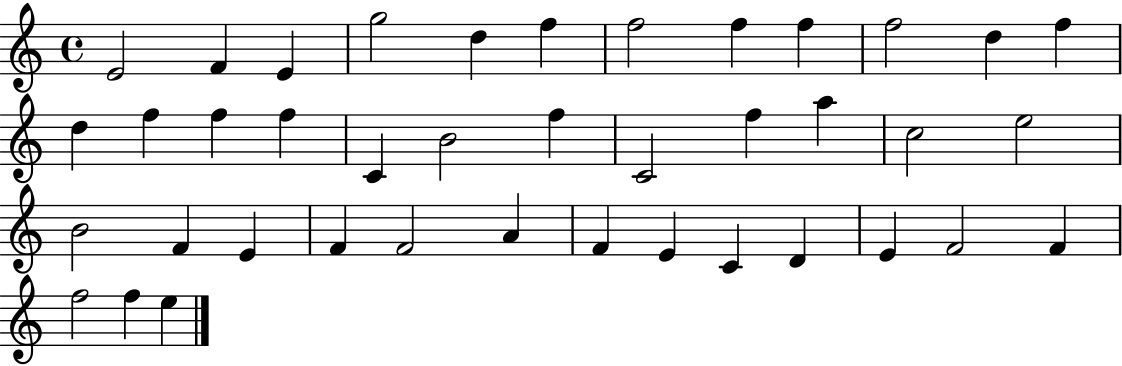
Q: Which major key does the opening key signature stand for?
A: C major